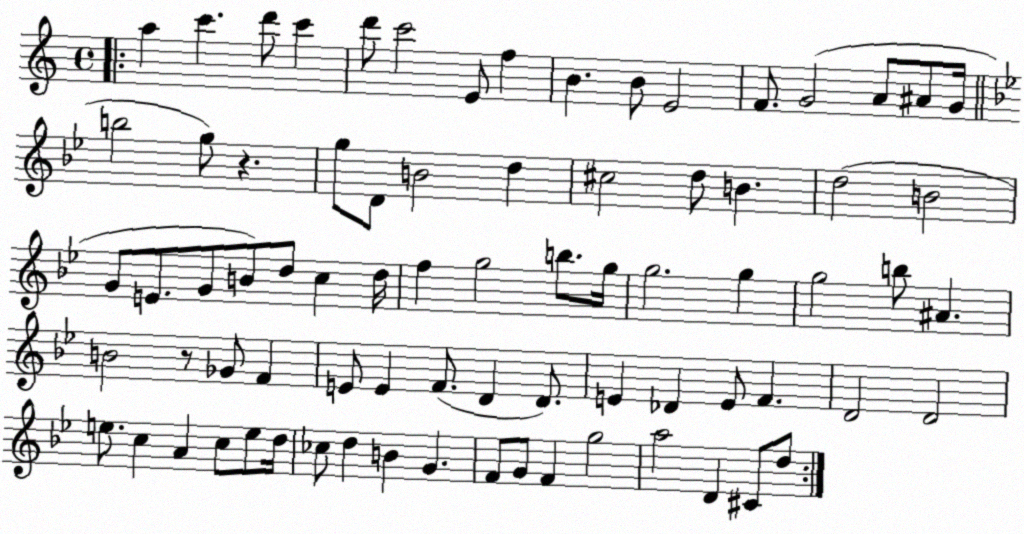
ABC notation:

X:1
T:
M:C
L:1/8
K:C
|: a2 c'3 d' c'2 | d' c'4 E f2 | B3 B E4 | F3/2 (G4 A ^A G/2 ||
K:Bb
=b4 g) z3 | g D =B4 d2 | ^c4 d =B3 | (d4 =B4 |
G =E3/2 G =B) d c2 d/2 | f2 g4 =b3/2 g/2 | g6 g2 | g4 =b ^A3 |
=B4 z _G F2 | =E =E2 (F3/2 D2 D3/2) | =E2 _D2 =E F3 | D4 D4 |
=e3/2 c2 A2 c =e d/2 | _c d2 =B2 G3 | F G F2 g4 | a4 D2 ^C d :|